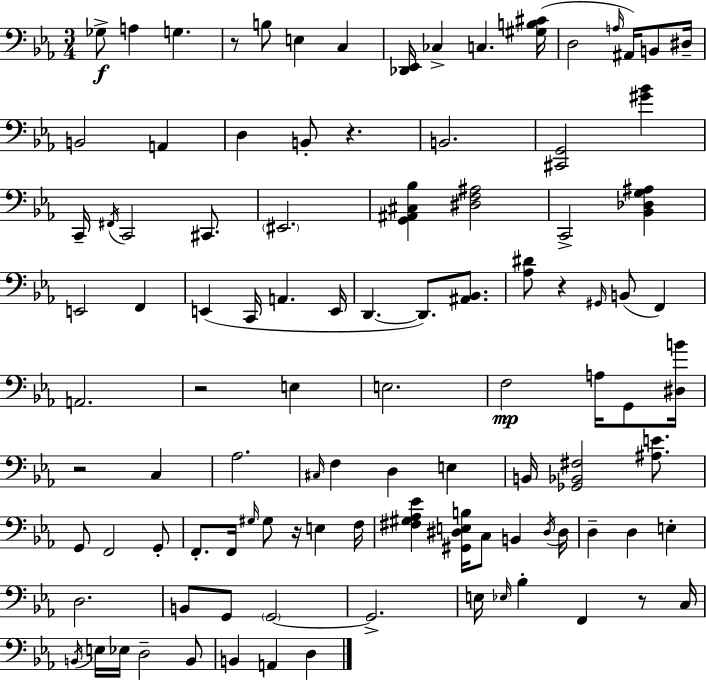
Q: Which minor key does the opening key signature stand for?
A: C minor